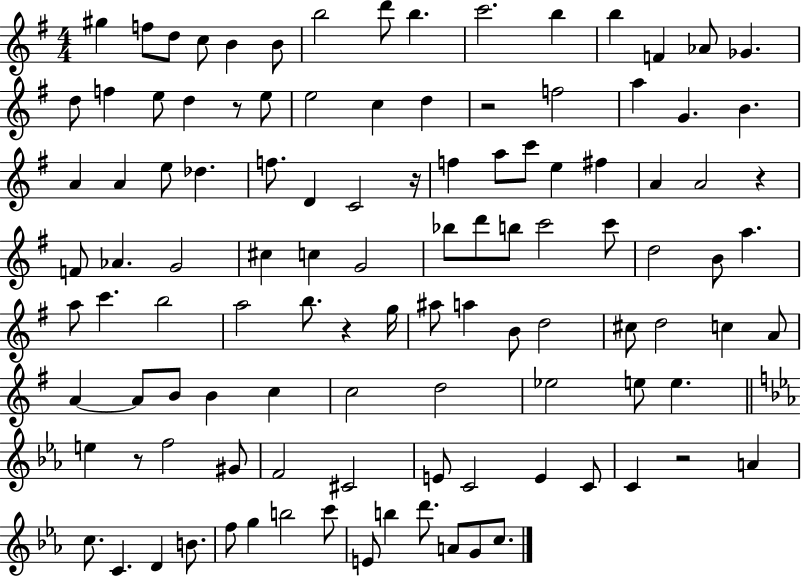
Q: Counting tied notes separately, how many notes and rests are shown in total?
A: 111